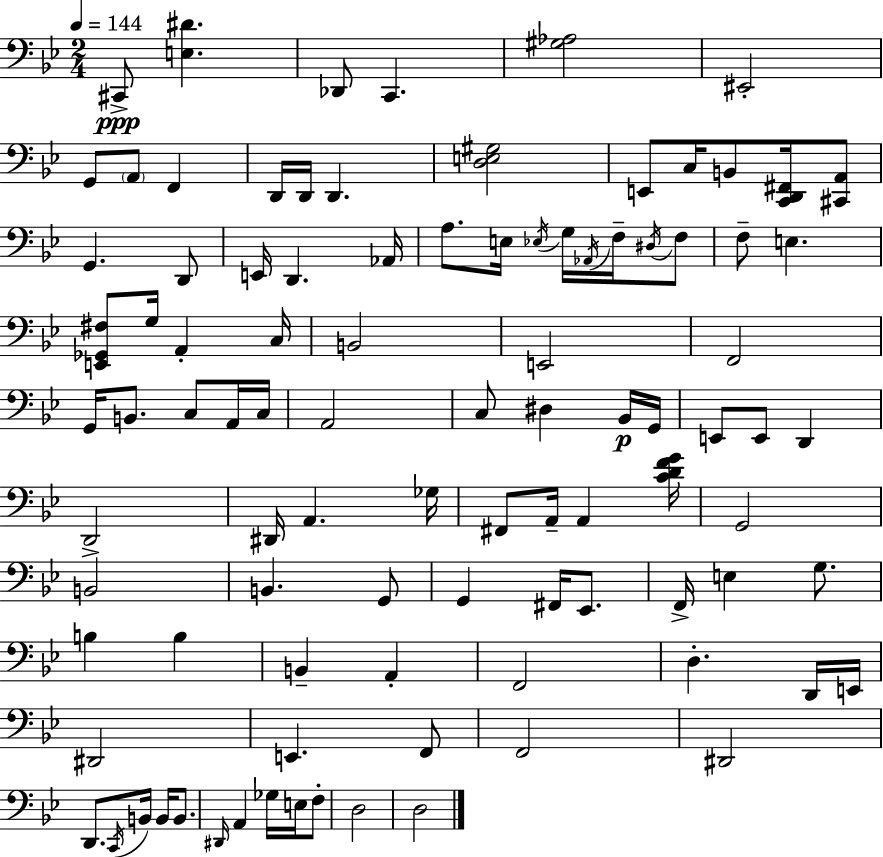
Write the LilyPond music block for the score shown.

{
  \clef bass
  \numericTimeSignature
  \time 2/4
  \key g \minor
  \tempo 4 = 144
  cis,8->\ppp <e dis'>4. | des,8 c,4. | <gis aes>2 | eis,2-. | \break g,8 \parenthesize a,8 f,4 | d,16 d,16 d,4. | <d e gis>2 | e,8 c16 b,8 <c, d, fis,>16 <cis, a,>8 | \break g,4. d,8 | e,16 d,4. aes,16 | a8. e16 \acciaccatura { ees16 } g16 \acciaccatura { aes,16 } f16-- \acciaccatura { dis16 } f8 | f8-- e4. | \break <e, ges, fis>8 g16 a,4-. c16 | b,2 | e,2 | f,2 | \break g,16 b,8. c8 a,16 c16 | a,2 | c8 dis4 bes,16\p g,16 | e,8 e,8 d,4 | \break d,2-> | dis,16 a,4. ges16 | fis,8 a,16-- a,4 <c' d' f' g'>16 | g,2 | \break b,2 | b,4. g,8 | g,4 fis,16 ees,8. | f,16-> e4 g8. | \break b4 b4 | b,4-- a,4-. | f,2 | d4.-. d,16 e,16 | \break dis,2 | e,4. f,8 | f,2 | dis,2 | \break d,8. \acciaccatura { c,16 } b,16 b,16 b,8. | \grace { dis,16 } a,4 ges16 e16 f8-. | d2 | d2 | \break \bar "|."
}